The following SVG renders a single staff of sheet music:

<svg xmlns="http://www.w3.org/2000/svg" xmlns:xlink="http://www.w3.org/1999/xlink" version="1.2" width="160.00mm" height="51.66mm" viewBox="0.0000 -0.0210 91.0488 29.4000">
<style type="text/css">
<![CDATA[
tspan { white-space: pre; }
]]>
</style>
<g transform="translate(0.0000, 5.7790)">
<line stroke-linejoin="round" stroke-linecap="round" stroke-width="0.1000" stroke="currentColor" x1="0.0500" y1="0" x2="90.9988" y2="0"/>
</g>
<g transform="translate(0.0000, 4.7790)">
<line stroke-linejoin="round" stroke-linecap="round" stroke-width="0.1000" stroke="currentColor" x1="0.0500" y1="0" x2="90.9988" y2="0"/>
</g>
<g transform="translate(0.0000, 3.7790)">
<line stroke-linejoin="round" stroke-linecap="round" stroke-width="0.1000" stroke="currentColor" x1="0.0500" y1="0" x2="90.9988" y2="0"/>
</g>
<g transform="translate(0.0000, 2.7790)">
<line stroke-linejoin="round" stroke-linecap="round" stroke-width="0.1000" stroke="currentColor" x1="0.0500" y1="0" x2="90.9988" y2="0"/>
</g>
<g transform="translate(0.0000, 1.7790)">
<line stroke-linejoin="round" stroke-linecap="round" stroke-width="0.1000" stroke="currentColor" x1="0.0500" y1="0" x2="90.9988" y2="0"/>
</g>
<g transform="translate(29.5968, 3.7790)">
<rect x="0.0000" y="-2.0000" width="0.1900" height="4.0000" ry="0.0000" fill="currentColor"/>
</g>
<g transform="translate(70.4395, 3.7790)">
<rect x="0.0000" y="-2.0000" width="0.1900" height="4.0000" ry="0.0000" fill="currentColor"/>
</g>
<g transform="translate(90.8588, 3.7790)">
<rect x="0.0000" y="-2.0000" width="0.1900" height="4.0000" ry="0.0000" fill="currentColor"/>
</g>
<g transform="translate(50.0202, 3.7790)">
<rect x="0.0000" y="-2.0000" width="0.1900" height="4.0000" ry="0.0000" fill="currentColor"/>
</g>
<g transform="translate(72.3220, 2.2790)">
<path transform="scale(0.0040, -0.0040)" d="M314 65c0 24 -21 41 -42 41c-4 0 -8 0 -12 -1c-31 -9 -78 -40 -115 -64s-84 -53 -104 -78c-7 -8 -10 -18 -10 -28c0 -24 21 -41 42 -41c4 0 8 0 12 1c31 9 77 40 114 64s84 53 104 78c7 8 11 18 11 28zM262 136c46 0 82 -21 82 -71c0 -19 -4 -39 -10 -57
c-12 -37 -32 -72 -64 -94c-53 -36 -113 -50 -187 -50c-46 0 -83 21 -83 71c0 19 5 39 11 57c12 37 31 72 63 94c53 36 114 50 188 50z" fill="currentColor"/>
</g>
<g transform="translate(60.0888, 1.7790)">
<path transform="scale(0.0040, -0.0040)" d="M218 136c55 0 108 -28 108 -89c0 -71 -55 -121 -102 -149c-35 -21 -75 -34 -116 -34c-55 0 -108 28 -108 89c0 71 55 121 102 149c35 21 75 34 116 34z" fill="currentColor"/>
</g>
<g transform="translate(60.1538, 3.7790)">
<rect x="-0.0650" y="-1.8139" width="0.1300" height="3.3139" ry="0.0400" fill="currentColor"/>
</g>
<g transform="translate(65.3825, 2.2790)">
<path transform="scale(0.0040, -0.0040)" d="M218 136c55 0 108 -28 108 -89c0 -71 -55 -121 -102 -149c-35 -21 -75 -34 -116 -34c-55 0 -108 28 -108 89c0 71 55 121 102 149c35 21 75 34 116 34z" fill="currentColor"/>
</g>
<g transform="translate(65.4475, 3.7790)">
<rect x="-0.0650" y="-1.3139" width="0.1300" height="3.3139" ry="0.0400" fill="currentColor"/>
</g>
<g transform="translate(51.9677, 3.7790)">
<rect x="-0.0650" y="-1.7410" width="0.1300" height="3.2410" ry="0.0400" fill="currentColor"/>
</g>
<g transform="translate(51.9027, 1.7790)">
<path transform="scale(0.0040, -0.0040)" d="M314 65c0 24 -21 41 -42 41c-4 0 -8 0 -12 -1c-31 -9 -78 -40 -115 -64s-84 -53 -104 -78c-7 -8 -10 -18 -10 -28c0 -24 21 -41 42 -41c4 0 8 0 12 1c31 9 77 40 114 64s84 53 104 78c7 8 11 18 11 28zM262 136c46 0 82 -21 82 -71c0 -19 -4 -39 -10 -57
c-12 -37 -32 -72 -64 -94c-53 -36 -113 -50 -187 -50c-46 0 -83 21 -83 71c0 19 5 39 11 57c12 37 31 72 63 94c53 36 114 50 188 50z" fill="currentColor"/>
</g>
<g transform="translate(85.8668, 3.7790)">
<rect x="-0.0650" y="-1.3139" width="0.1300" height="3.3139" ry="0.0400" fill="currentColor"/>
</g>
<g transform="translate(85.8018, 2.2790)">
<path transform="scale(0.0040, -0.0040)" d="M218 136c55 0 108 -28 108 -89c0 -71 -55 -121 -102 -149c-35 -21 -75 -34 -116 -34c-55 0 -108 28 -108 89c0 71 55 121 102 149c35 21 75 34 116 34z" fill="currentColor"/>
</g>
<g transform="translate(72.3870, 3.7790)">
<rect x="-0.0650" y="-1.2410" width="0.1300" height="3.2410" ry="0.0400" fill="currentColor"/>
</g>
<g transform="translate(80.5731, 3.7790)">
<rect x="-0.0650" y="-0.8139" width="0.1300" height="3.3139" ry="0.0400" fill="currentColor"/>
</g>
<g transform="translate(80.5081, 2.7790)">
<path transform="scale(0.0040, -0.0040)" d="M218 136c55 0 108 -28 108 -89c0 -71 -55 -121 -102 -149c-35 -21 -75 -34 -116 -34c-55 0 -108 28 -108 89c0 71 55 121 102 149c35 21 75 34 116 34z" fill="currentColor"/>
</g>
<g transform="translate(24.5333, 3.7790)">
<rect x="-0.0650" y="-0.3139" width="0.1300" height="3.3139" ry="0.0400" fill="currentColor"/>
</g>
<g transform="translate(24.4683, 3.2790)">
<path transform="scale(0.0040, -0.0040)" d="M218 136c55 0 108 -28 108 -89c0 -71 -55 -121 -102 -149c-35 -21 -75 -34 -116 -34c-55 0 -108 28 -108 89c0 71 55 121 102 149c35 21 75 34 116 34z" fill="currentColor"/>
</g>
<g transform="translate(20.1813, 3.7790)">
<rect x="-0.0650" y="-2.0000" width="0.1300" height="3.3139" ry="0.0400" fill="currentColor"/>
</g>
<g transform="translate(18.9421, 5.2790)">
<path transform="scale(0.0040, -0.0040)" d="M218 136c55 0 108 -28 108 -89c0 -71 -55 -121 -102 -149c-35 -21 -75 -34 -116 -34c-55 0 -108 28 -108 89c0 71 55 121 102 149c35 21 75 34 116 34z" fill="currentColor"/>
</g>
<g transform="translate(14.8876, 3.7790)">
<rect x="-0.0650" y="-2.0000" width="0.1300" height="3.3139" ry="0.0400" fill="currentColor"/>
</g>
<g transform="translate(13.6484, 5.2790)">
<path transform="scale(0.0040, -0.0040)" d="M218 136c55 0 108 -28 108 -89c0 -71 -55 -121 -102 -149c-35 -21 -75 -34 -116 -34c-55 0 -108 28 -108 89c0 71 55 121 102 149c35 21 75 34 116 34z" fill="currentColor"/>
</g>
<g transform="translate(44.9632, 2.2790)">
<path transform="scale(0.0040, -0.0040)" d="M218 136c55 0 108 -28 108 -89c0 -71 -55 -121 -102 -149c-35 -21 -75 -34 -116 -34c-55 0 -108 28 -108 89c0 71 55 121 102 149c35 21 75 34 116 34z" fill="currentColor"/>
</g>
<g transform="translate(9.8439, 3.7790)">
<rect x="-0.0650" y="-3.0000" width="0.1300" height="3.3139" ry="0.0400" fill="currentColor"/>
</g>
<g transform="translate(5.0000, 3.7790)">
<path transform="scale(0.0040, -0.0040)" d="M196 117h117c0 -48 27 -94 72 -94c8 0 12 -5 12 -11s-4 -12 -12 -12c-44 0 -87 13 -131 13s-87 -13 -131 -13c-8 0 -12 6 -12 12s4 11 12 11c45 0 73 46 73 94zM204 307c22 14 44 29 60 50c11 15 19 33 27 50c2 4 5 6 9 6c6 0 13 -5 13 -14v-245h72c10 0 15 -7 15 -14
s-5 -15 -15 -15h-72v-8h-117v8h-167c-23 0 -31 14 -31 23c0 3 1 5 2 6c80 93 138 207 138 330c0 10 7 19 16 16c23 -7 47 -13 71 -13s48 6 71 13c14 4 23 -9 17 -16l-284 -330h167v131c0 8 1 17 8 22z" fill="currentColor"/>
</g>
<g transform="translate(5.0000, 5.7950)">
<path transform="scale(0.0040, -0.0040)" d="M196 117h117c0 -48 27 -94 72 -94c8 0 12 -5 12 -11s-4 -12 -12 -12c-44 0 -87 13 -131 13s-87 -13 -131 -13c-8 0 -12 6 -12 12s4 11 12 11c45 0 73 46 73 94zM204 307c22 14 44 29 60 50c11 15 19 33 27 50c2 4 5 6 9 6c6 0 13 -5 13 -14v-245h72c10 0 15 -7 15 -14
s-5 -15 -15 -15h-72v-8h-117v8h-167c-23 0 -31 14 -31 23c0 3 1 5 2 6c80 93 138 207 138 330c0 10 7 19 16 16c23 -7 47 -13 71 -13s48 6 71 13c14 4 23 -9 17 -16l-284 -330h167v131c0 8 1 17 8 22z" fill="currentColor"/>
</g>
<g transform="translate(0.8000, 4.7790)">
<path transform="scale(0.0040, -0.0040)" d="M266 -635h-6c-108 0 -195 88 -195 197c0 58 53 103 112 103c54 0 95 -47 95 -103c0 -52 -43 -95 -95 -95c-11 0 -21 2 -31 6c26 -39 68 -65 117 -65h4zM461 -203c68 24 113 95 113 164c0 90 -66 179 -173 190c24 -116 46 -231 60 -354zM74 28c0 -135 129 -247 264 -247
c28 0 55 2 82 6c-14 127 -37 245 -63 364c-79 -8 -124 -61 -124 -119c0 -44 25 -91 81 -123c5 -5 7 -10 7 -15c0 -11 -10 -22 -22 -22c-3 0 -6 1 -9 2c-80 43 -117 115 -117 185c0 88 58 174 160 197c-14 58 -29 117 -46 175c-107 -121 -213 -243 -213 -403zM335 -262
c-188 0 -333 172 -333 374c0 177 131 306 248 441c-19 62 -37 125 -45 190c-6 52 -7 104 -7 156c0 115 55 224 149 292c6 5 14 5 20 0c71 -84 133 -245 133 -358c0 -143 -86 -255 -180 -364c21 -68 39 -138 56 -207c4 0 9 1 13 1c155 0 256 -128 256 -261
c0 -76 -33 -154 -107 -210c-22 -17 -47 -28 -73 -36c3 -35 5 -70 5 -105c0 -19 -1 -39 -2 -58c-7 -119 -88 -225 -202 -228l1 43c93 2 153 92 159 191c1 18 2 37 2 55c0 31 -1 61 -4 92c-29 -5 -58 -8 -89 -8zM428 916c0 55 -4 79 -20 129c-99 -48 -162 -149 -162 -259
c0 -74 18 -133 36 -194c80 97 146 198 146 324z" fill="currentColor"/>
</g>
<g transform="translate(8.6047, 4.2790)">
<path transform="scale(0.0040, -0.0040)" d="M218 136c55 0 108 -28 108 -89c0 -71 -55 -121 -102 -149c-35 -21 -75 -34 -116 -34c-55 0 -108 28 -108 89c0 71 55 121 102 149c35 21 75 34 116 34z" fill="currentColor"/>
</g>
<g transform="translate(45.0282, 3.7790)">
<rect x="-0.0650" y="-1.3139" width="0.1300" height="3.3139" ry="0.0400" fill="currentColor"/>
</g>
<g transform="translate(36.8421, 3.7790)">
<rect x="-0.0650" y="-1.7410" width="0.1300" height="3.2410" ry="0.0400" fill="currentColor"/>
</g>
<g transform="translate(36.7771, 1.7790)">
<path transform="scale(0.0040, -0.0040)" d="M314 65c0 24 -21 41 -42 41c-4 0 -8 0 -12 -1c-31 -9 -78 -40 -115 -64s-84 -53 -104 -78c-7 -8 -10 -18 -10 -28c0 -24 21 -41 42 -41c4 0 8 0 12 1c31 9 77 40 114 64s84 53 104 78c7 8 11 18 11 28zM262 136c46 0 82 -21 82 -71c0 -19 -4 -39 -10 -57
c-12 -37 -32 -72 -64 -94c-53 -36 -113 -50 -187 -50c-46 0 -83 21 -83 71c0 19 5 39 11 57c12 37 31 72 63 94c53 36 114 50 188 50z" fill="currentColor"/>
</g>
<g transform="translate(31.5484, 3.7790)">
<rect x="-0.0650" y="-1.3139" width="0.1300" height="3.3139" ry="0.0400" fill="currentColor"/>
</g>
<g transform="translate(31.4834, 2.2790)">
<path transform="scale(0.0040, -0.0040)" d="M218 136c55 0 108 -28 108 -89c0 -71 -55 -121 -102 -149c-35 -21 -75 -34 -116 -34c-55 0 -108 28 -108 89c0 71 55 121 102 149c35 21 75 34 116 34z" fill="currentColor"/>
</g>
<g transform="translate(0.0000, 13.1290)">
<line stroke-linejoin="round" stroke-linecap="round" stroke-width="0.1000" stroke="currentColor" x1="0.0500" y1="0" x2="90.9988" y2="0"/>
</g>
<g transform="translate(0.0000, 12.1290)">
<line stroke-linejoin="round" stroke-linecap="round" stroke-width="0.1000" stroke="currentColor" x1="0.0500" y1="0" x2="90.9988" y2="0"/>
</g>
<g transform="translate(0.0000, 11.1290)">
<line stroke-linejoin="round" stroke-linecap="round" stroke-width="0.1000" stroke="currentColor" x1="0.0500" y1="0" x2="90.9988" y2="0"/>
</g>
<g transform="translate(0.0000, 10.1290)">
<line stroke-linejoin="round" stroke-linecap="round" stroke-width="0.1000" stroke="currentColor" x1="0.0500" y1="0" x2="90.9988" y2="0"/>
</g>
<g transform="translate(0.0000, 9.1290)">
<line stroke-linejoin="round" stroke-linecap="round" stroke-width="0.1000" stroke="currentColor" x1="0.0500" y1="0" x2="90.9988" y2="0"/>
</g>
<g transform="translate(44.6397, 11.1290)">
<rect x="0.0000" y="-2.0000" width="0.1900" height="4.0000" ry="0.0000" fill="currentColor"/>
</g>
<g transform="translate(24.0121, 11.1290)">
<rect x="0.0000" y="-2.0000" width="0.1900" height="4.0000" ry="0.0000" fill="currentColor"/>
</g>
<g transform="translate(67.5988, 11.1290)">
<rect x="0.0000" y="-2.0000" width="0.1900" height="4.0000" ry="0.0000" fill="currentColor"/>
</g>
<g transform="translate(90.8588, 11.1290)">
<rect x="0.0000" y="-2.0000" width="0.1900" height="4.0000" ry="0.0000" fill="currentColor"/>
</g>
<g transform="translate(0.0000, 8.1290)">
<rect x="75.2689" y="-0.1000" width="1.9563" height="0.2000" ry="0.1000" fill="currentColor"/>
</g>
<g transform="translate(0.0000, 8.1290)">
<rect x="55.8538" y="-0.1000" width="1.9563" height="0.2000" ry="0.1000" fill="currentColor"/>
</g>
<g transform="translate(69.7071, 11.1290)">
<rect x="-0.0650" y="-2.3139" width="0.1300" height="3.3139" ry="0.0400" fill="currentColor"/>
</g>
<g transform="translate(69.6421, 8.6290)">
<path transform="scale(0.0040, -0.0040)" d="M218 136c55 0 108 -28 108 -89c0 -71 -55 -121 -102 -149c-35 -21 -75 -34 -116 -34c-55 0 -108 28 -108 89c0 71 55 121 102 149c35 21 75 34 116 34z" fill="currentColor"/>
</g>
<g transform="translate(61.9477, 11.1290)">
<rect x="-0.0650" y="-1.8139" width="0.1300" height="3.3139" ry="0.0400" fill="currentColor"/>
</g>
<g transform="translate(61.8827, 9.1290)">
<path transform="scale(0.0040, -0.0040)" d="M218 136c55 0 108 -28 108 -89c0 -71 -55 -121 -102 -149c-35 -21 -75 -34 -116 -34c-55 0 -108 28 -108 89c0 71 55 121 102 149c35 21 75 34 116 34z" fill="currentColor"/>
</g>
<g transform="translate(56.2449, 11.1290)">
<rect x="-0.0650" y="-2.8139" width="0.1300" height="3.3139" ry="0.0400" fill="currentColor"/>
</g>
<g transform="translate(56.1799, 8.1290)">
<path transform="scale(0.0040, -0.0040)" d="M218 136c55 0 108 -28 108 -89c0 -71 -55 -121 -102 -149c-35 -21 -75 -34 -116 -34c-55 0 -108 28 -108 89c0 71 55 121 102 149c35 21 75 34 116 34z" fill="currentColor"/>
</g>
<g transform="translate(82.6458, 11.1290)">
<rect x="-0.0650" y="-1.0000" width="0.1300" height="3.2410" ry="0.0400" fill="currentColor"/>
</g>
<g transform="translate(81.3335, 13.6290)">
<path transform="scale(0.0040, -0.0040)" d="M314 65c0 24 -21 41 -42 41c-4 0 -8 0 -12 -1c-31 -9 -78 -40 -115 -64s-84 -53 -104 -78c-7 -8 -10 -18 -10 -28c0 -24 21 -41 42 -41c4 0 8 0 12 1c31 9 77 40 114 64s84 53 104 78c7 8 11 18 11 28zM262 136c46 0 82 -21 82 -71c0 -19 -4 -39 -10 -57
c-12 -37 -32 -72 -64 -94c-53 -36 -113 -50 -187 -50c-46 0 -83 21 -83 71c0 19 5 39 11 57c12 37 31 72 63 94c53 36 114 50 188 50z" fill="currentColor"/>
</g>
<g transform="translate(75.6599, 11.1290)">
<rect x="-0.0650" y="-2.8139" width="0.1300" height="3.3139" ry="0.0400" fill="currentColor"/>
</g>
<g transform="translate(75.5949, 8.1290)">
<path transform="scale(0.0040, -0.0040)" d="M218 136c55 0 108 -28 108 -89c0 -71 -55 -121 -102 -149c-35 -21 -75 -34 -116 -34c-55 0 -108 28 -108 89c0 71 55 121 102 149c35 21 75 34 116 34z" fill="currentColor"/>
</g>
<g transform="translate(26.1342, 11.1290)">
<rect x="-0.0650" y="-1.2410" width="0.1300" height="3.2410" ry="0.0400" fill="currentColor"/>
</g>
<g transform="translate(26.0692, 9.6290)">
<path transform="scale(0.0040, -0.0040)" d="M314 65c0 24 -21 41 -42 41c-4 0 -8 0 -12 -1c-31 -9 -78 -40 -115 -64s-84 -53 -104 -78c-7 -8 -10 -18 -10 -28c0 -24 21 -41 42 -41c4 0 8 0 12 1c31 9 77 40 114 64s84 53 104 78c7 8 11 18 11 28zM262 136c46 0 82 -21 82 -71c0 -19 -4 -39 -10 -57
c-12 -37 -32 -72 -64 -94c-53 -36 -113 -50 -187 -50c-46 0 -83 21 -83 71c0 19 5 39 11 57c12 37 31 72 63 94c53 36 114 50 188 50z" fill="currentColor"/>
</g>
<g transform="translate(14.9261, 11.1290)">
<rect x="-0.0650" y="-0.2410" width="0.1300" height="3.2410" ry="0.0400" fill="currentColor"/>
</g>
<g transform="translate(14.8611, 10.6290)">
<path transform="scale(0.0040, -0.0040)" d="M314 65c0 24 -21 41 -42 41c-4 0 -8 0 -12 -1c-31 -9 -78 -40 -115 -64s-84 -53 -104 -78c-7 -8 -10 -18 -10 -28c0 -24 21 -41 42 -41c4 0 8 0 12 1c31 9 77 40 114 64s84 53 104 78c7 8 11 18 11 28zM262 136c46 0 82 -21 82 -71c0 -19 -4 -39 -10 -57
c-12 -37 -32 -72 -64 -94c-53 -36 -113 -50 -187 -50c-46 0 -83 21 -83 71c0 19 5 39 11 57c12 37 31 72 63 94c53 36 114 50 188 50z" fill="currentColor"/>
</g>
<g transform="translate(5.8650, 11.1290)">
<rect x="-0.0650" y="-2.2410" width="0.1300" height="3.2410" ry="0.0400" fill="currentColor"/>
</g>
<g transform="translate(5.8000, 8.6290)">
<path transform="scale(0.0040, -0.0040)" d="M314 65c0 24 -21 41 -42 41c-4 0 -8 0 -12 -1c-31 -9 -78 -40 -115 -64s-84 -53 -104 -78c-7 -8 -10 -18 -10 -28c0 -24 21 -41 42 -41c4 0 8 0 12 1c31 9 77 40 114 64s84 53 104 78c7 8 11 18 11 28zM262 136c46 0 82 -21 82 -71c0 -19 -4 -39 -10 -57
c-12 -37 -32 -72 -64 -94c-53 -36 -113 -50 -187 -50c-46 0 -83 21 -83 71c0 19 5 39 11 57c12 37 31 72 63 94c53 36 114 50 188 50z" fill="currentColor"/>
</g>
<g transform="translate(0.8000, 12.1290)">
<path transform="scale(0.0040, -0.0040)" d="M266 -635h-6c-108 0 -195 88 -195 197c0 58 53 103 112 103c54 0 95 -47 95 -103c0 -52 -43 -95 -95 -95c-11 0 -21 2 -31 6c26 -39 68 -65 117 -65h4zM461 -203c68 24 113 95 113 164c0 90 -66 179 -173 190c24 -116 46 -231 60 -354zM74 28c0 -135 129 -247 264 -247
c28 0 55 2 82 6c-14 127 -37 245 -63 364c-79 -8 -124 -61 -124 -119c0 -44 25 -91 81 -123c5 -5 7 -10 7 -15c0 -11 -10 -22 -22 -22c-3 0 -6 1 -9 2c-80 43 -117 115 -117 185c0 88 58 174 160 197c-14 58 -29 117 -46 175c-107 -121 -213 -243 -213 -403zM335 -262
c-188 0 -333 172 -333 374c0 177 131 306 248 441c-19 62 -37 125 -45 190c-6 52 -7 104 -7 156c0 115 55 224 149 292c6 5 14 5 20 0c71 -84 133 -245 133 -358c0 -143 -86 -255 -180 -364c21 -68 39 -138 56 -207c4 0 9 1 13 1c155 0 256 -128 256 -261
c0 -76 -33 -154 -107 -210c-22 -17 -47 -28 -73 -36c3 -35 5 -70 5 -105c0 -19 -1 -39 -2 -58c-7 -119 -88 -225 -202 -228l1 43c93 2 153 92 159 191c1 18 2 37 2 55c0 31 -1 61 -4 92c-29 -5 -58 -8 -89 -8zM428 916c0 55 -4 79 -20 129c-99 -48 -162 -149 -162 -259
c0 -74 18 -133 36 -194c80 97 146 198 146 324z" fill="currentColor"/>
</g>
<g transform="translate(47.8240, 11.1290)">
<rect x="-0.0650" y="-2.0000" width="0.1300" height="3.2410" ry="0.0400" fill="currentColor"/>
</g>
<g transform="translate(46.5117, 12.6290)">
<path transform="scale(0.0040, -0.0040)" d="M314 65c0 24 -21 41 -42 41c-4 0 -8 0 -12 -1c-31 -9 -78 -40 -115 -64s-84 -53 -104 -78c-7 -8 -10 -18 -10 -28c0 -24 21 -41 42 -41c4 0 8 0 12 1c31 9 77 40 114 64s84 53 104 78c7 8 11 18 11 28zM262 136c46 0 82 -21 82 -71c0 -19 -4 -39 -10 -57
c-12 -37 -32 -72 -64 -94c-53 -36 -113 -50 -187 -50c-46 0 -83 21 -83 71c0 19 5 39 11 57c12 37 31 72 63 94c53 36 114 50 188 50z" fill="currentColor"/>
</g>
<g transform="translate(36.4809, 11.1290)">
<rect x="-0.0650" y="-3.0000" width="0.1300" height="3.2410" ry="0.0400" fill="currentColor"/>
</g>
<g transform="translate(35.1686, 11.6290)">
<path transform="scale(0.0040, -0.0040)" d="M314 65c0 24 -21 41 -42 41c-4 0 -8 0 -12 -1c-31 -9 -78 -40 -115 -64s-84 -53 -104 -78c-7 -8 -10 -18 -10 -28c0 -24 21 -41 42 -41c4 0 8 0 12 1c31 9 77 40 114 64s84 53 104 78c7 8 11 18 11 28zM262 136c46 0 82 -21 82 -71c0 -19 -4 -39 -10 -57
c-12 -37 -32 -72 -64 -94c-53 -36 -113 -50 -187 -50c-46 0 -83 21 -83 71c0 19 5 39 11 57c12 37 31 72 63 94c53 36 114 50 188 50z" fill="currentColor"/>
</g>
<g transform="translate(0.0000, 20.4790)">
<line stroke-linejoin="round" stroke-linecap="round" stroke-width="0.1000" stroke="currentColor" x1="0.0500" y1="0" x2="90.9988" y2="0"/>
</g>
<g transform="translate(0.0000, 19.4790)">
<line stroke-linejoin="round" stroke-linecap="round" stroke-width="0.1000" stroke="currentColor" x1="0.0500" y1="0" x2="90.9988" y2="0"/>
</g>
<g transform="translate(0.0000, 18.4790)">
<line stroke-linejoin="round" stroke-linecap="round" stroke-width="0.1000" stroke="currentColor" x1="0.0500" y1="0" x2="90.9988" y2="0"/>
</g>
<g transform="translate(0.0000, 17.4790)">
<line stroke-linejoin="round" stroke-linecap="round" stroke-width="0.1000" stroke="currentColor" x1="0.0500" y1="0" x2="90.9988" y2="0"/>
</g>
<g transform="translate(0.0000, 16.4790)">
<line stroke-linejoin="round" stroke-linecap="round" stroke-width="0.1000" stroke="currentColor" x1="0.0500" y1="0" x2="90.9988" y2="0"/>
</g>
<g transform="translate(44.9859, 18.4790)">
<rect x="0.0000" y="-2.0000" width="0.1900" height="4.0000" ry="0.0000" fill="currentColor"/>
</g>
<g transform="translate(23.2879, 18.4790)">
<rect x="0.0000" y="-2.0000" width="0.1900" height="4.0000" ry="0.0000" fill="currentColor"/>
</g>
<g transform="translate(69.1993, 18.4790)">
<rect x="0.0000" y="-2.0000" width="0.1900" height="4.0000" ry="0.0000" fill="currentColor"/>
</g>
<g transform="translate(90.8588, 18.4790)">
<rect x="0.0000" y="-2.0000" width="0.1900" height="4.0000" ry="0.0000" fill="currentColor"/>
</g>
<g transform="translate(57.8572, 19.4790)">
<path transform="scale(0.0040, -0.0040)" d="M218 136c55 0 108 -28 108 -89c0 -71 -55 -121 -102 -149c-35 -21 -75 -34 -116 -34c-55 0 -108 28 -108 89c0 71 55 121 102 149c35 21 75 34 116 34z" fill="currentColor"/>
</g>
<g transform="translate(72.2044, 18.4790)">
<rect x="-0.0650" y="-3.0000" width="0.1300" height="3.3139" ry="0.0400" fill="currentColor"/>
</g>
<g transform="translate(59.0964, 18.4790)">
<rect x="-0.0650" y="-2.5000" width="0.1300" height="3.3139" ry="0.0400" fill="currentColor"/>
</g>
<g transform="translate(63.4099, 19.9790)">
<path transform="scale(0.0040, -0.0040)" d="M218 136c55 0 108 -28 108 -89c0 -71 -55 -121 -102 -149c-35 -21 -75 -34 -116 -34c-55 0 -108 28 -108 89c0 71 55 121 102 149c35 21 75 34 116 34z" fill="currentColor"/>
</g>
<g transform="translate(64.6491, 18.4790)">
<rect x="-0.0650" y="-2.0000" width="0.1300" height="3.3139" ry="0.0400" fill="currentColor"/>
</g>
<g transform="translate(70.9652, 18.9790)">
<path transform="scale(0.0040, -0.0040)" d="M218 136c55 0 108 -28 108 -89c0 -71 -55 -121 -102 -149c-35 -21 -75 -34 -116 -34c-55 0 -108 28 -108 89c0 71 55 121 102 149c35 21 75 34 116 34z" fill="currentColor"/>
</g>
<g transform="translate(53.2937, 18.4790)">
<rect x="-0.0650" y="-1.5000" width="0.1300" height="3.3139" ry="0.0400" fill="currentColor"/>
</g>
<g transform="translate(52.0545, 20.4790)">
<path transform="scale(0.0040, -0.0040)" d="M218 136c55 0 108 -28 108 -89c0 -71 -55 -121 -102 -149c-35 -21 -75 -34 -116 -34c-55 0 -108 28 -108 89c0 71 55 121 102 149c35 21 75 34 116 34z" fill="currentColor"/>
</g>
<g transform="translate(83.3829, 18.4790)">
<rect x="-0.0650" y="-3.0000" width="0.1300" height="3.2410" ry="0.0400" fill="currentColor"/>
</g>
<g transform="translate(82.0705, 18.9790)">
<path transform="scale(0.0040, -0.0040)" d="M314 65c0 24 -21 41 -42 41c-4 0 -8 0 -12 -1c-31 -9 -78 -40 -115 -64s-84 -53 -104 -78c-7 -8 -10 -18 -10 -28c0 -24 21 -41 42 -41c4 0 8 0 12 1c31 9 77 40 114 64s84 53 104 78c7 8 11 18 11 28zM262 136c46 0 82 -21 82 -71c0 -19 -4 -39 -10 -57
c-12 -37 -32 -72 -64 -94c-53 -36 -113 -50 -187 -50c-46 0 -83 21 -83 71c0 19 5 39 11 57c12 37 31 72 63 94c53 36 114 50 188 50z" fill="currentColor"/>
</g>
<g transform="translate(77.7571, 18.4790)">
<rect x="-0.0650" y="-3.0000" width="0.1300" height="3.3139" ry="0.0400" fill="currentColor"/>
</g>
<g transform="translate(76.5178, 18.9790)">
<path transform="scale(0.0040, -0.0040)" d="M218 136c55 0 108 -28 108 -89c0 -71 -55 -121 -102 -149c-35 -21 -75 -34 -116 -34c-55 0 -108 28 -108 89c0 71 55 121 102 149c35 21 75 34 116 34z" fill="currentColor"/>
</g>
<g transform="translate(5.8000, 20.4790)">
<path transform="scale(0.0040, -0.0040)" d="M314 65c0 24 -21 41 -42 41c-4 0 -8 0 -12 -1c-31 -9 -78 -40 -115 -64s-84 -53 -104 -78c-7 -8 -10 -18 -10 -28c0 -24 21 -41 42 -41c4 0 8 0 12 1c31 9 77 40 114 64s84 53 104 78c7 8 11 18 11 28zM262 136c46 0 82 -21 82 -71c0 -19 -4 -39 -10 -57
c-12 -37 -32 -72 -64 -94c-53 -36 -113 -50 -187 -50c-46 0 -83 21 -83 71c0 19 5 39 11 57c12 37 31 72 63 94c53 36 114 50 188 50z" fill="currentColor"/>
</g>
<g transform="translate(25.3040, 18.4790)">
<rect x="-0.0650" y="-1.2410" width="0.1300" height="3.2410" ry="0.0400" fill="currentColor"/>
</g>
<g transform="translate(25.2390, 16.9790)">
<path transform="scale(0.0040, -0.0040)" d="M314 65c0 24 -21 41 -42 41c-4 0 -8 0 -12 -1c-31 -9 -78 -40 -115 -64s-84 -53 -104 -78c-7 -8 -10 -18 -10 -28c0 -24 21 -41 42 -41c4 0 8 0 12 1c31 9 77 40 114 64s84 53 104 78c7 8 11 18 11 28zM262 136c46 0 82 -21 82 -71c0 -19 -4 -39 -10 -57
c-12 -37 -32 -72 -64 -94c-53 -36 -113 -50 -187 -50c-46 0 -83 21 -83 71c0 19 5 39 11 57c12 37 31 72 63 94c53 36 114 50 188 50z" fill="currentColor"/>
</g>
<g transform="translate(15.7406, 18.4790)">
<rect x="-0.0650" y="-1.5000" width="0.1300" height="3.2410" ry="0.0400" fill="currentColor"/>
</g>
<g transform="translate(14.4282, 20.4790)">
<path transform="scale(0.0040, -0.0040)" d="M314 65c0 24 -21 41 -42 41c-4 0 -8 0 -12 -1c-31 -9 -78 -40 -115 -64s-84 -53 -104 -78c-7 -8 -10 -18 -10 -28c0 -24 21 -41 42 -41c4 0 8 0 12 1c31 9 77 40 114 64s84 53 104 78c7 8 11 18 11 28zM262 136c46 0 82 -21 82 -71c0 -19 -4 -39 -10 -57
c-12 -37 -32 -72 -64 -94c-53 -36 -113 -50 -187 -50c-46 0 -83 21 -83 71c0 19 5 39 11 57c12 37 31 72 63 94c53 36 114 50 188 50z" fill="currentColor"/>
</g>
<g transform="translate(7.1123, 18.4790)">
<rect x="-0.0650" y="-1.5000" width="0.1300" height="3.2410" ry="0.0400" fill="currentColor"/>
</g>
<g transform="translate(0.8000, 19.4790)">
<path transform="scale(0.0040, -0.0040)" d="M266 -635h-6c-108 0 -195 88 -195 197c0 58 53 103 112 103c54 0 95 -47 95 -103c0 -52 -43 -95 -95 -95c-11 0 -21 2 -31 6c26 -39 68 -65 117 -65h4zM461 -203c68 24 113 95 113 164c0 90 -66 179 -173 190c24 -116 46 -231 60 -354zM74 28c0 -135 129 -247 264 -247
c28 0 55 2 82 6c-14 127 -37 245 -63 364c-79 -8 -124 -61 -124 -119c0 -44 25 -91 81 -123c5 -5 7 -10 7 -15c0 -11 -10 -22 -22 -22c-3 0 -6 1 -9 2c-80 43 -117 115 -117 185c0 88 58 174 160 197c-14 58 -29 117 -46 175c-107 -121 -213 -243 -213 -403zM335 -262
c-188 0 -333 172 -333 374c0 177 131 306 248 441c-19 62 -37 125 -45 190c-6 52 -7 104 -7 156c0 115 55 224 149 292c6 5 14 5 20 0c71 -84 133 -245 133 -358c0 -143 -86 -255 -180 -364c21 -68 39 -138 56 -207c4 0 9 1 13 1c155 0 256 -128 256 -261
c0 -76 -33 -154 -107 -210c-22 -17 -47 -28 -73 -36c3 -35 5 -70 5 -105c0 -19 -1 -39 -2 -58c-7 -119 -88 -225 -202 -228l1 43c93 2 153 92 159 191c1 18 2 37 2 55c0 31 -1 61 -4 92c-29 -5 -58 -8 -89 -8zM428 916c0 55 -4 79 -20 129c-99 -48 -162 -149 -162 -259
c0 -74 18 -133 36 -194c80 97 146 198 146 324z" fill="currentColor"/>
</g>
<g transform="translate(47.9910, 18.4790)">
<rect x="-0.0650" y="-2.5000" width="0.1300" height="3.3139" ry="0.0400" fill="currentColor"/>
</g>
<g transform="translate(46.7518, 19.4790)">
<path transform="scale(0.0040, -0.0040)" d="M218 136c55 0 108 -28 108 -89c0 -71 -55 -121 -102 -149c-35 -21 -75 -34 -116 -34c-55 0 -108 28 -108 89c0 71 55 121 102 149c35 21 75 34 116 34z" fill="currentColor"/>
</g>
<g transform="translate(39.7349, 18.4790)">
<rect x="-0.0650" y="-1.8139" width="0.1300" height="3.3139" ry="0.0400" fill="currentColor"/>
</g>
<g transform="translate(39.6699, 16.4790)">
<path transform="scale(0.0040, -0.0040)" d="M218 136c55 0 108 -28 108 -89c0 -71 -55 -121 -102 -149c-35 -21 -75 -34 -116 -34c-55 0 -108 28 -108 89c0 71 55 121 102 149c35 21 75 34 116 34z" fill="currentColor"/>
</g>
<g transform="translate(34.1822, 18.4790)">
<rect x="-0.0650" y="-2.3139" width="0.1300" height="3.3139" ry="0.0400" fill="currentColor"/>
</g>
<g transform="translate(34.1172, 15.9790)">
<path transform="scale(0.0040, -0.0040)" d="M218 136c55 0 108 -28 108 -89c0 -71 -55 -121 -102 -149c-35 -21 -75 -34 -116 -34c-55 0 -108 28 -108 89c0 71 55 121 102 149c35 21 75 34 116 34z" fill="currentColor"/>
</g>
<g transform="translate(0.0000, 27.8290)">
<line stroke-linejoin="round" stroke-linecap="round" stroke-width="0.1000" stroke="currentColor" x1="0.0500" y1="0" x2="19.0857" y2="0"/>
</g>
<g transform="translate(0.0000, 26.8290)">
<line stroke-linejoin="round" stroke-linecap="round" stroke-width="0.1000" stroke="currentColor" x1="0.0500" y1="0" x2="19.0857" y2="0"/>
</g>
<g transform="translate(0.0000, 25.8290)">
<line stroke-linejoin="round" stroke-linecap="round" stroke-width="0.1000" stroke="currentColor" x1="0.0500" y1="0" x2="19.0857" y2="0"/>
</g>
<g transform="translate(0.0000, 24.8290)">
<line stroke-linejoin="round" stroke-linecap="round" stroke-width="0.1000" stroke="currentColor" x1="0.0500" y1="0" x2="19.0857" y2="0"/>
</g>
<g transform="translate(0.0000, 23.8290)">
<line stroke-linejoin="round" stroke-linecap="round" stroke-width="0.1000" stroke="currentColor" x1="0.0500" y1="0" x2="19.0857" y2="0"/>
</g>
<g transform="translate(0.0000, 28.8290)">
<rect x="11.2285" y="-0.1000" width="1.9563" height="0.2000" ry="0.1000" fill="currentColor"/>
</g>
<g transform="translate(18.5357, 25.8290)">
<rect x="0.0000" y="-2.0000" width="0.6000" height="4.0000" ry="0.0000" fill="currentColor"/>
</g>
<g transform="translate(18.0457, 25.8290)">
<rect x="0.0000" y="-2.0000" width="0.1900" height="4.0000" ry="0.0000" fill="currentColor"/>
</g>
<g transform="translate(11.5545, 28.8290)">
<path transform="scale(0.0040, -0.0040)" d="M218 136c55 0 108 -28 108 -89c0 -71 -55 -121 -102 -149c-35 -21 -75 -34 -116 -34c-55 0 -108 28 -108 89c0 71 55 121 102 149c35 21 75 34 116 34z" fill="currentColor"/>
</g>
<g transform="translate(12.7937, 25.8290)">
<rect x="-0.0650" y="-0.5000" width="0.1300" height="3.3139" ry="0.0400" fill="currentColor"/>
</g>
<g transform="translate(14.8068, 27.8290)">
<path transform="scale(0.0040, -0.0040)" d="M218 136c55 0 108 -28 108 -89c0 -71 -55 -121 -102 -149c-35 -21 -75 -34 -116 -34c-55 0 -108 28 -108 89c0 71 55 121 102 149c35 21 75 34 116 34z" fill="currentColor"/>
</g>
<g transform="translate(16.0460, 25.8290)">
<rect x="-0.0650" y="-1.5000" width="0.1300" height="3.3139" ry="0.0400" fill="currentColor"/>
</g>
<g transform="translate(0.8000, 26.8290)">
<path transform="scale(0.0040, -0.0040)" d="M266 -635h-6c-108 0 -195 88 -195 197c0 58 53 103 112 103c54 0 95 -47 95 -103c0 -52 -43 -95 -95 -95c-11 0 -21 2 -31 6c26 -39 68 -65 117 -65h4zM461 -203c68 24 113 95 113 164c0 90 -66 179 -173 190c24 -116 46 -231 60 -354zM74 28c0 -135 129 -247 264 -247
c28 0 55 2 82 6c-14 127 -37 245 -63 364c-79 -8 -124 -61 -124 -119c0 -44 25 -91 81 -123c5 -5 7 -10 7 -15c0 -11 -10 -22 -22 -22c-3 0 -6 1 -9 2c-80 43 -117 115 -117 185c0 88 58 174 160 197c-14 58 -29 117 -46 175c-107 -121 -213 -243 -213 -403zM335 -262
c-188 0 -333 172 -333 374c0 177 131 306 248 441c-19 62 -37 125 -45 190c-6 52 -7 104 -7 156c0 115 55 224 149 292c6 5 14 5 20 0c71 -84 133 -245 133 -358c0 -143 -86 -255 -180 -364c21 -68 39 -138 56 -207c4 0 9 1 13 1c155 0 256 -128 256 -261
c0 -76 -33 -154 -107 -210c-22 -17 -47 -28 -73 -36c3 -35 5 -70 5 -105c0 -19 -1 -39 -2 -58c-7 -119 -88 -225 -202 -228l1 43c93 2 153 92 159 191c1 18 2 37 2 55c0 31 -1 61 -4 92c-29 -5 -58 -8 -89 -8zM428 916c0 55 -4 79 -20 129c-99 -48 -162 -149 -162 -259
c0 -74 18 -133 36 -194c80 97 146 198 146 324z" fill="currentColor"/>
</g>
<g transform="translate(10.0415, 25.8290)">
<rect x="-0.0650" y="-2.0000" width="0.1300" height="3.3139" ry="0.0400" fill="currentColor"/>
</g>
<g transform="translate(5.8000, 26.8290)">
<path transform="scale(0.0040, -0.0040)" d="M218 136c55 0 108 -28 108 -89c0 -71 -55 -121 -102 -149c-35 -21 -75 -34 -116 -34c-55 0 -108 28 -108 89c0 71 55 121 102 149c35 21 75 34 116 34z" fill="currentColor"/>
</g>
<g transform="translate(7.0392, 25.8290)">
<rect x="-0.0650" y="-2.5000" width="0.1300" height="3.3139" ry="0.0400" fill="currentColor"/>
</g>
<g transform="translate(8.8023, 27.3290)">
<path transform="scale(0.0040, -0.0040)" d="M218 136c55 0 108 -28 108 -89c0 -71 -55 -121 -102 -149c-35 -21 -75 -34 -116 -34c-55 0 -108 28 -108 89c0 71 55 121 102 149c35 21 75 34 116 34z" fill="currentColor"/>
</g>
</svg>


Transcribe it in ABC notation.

X:1
T:
M:4/4
L:1/8
K:C
A2 F2 F2 c2 | e2 f4 e2 | f4 f2 e2 | e4 d2 e2 |
g4 c4 | e4 A4 | F4 a2 f2 | g2 a2 D4 |
E4 E4 | e4 g2 f2 | G2 E2 G2 F2 | A2 A2 A4 |
G2 F2 C2 E2 |]